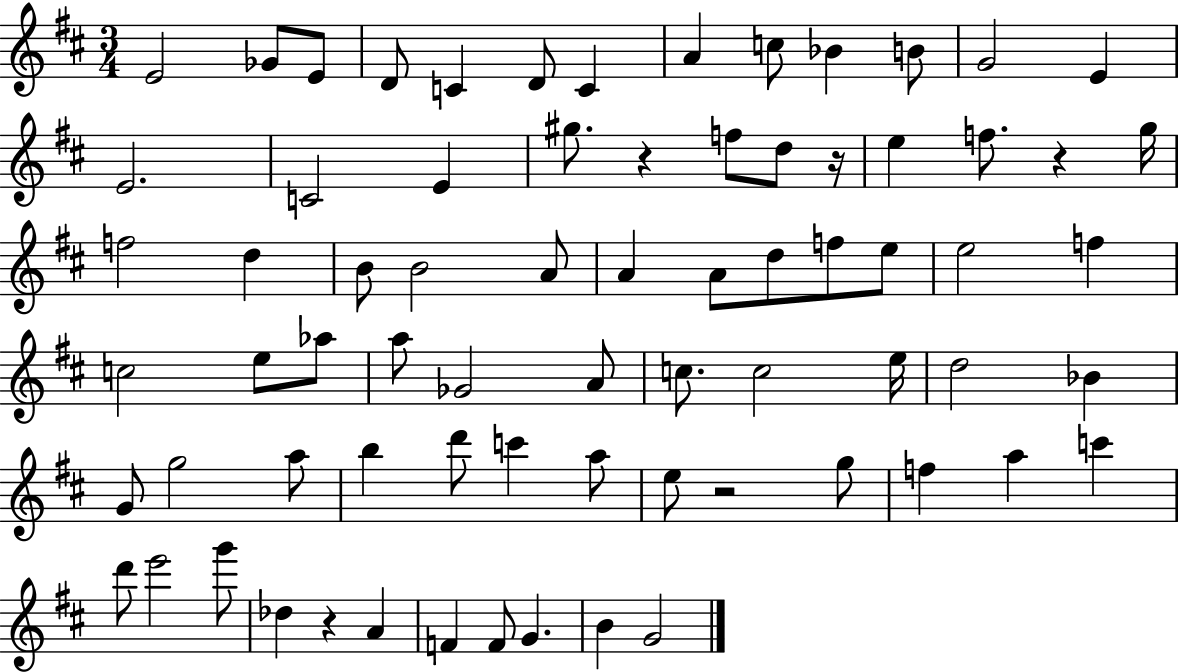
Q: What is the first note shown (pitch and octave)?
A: E4